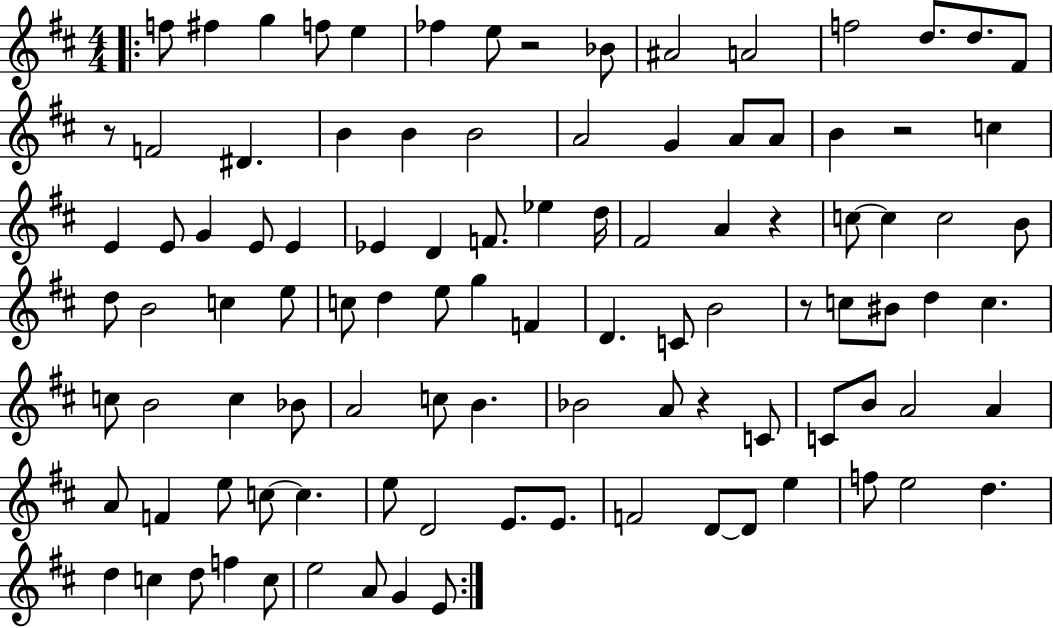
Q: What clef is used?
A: treble